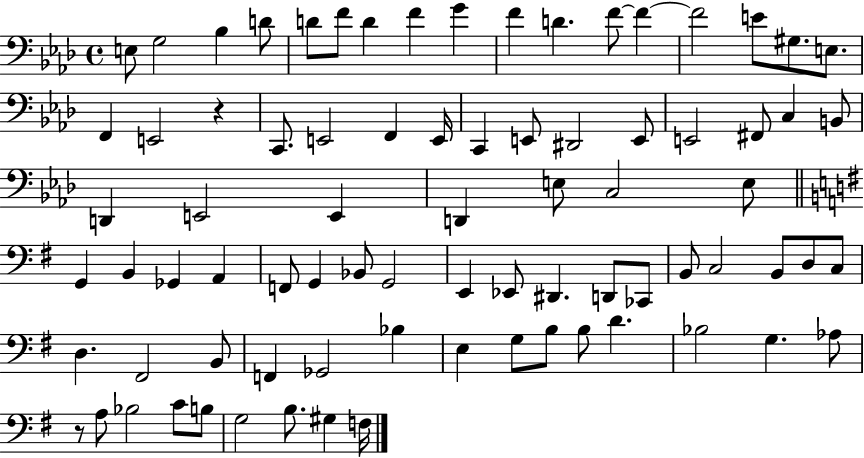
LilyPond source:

{
  \clef bass
  \time 4/4
  \defaultTimeSignature
  \key aes \major
  e8 g2 bes4 d'8 | d'8 f'8 d'4 f'4 g'4 | f'4 d'4. f'8~ f'4~ | f'2 e'8 gis8. e8. | \break f,4 e,2 r4 | c,8. e,2 f,4 e,16 | c,4 e,8 dis,2 e,8 | e,2 fis,8 c4 b,8 | \break d,4 e,2 e,4 | d,4 e8 c2 e8 | \bar "||" \break \key g \major g,4 b,4 ges,4 a,4 | f,8 g,4 bes,8 g,2 | e,4 ees,8 dis,4. d,8 ces,8 | b,8 c2 b,8 d8 c8 | \break d4. fis,2 b,8 | f,4 ges,2 bes4 | e4 g8 b8 b8 d'4. | bes2 g4. aes8 | \break r8 a8 bes2 c'8 b8 | g2 b8. gis4 f16 | \bar "|."
}